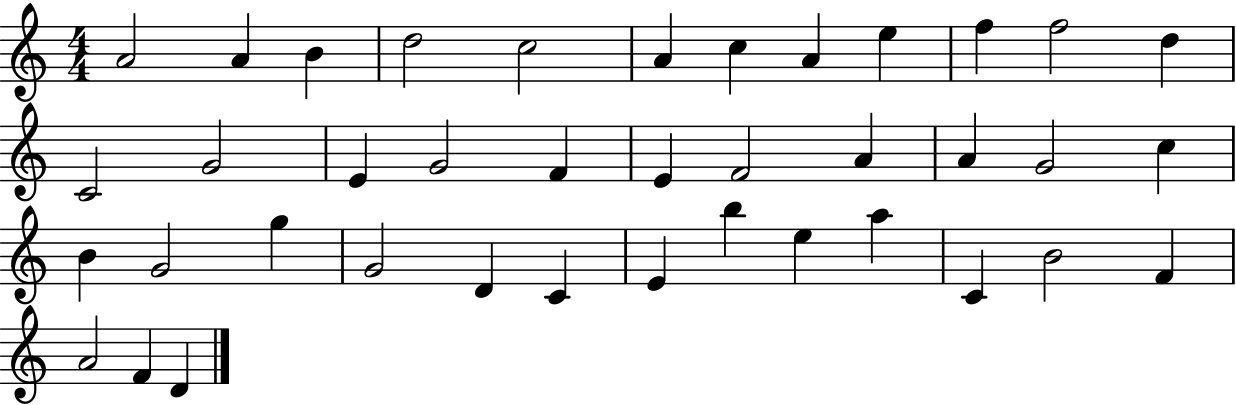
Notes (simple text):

A4/h A4/q B4/q D5/h C5/h A4/q C5/q A4/q E5/q F5/q F5/h D5/q C4/h G4/h E4/q G4/h F4/q E4/q F4/h A4/q A4/q G4/h C5/q B4/q G4/h G5/q G4/h D4/q C4/q E4/q B5/q E5/q A5/q C4/q B4/h F4/q A4/h F4/q D4/q